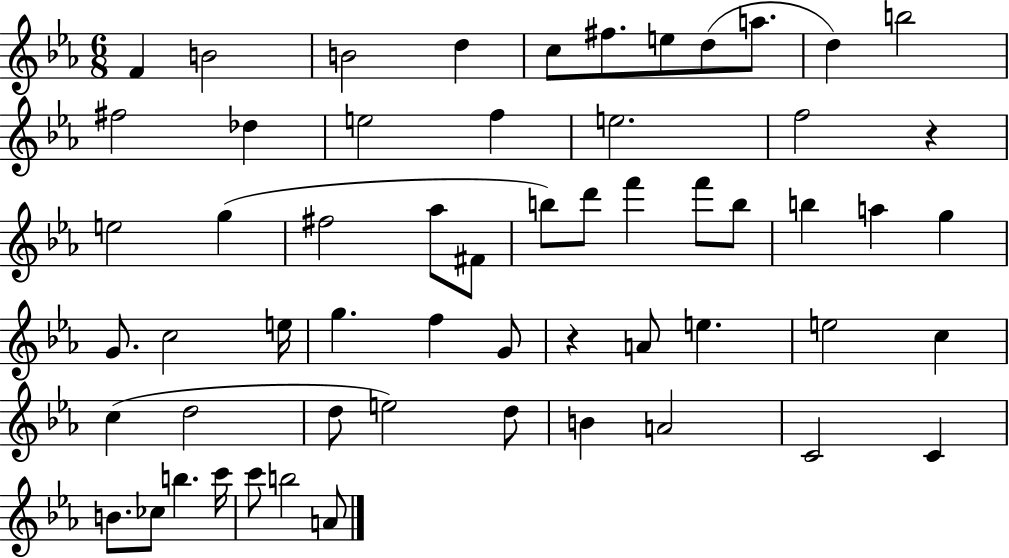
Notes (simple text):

F4/q B4/h B4/h D5/q C5/e F#5/e. E5/e D5/e A5/e. D5/q B5/h F#5/h Db5/q E5/h F5/q E5/h. F5/h R/q E5/h G5/q F#5/h Ab5/e F#4/e B5/e D6/e F6/q F6/e B5/e B5/q A5/q G5/q G4/e. C5/h E5/s G5/q. F5/q G4/e R/q A4/e E5/q. E5/h C5/q C5/q D5/h D5/e E5/h D5/e B4/q A4/h C4/h C4/q B4/e. Cb5/e B5/q. C6/s C6/e B5/h A4/e